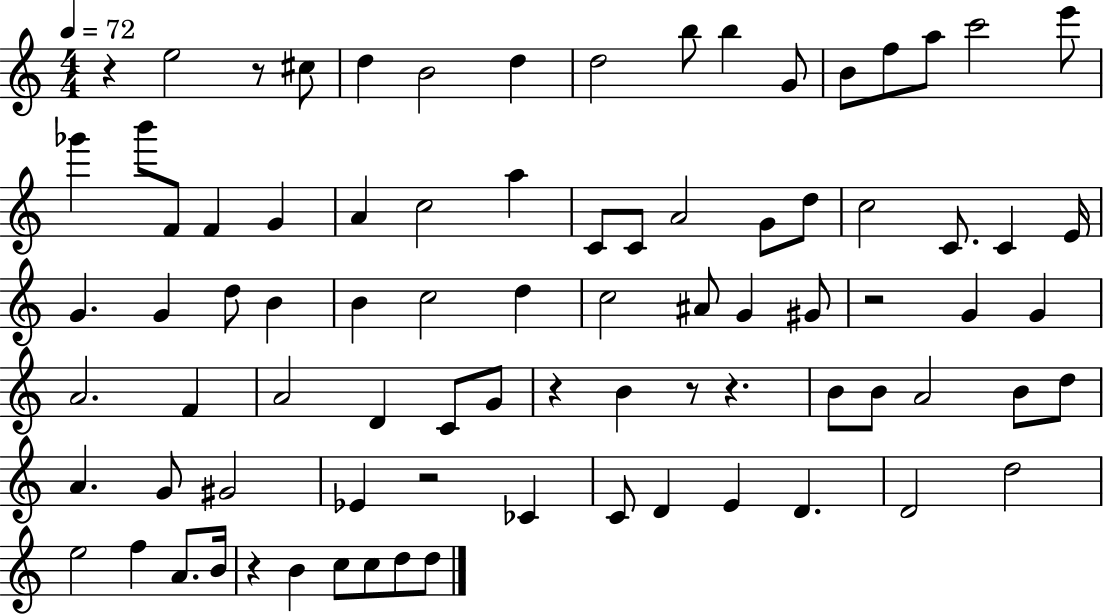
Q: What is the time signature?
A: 4/4